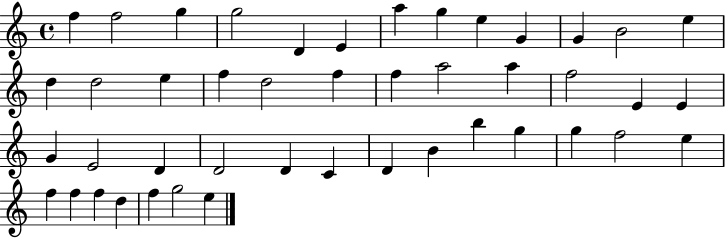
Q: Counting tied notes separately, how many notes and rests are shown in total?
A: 45